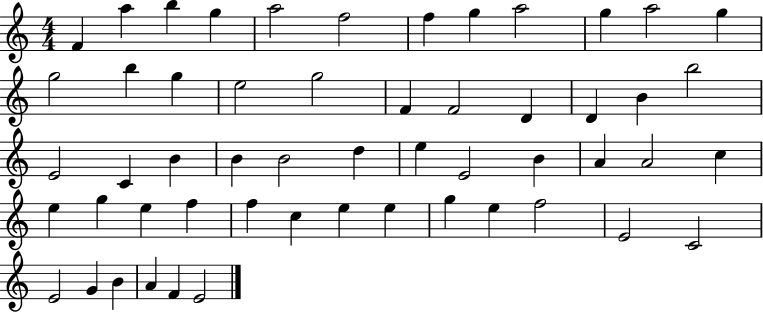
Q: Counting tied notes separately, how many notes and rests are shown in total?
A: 54